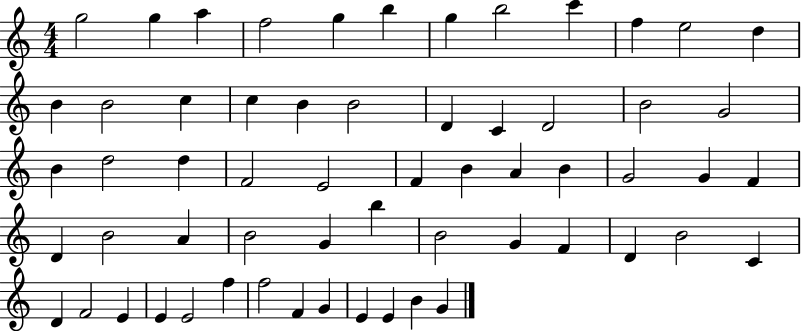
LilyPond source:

{
  \clef treble
  \numericTimeSignature
  \time 4/4
  \key c \major
  g''2 g''4 a''4 | f''2 g''4 b''4 | g''4 b''2 c'''4 | f''4 e''2 d''4 | \break b'4 b'2 c''4 | c''4 b'4 b'2 | d'4 c'4 d'2 | b'2 g'2 | \break b'4 d''2 d''4 | f'2 e'2 | f'4 b'4 a'4 b'4 | g'2 g'4 f'4 | \break d'4 b'2 a'4 | b'2 g'4 b''4 | b'2 g'4 f'4 | d'4 b'2 c'4 | \break d'4 f'2 e'4 | e'4 e'2 f''4 | f''2 f'4 g'4 | e'4 e'4 b'4 g'4 | \break \bar "|."
}